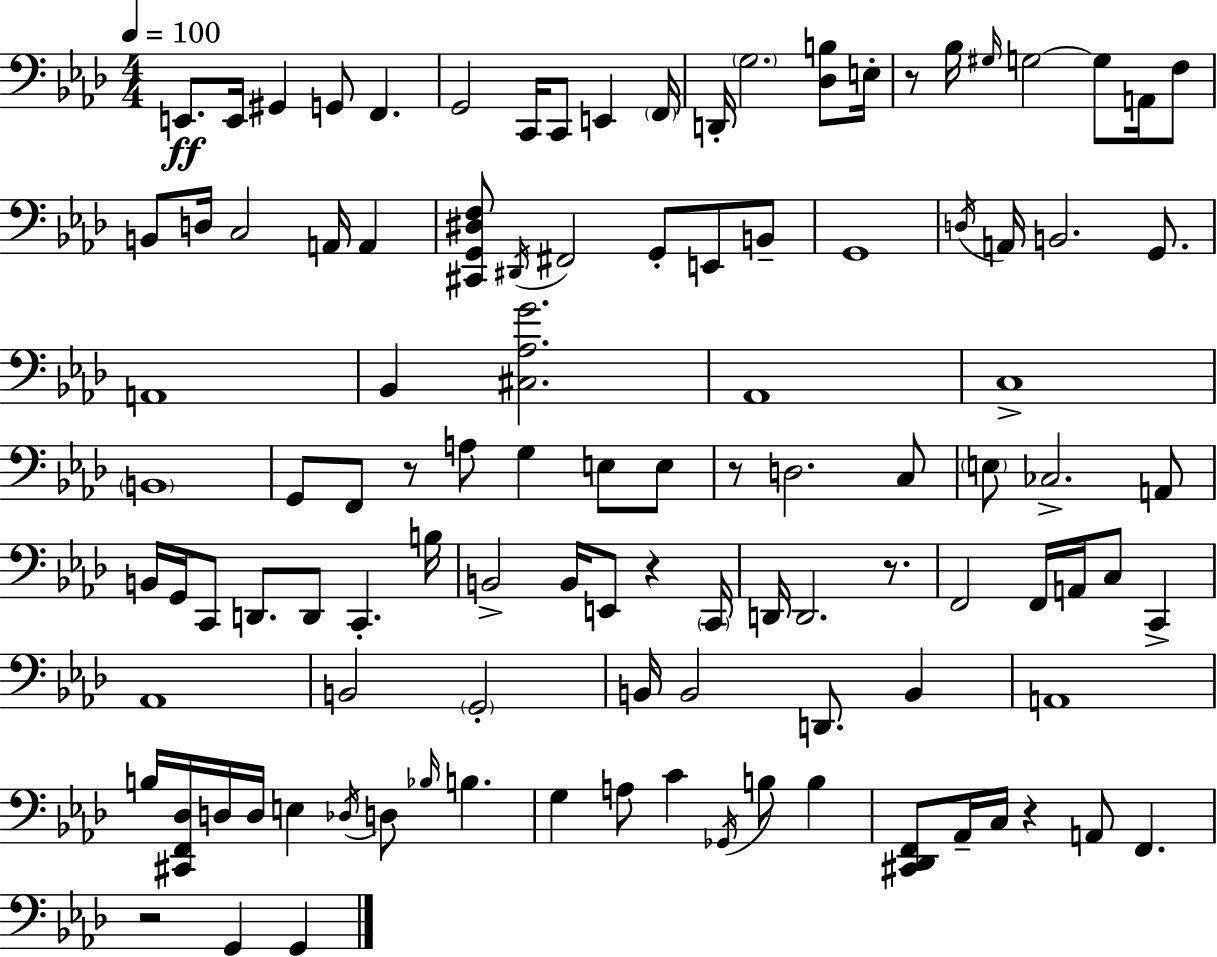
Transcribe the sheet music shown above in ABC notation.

X:1
T:
M:4/4
L:1/8
Q:1/4=100
K:Ab clef=bass
!ff!=E,,3/2 =E,,/2 ^G,,2 =G,, F,,3 | G,,4 C,,/2 C,, =E,,2 F,,/2 | .=D,,/2 G,6 [_D,=B,] .=E,/2 | z B,/2 {^G,/2} =G,4- =G, =A,,/2 F, |
=B,, =D,/2 C,4 =A,,/2 =A,,2 | [^C,,G,,^D,F,] {/^D,,/2} ^F,,4 .G,, =E,, !tenuto!=B,, | G,,8 | {/=D,/2} =A,,/2 =B,,6 G,,3/2 |
=A,,8 | B,,2 [^C,A,G]6 | A,,8 | !accent!C,8 |
=B,,8 | G,, F,, z =A, G,2 =E, =E, | z =D,6 C, | =E, !accent!_C,6 =A,, |
=B,,/2 G,,/2 C,, =D,,3/2 =D,, .C,,3 =B,/2 | !accent!=B,,4 =B,,/2 =E,, z2 C,,/2 | =D,,/2 =D,,6 z3/2 | F,,4 F,,/2 =A,,/2 C, !accent!C,,2 |
A,,8 | =B,,4 .G,,4 | =B,,/2 =B,,4 =D,,3/2 =B,,2 | =A,,8 |
=B,/2 [^C,,F,,D,]/2 =D,/2 =D,/2 =E,2 {/_D,/2} =D, {_B,/2} =B,3 | G,2 =A, C2 {/_G,,/2} =B, =B,2 | [^C,,D,,F,,] !tenuto!A,,/2 =C,/2 z2 =A,, F,,3 | z4 G,,2 G,,2 |]